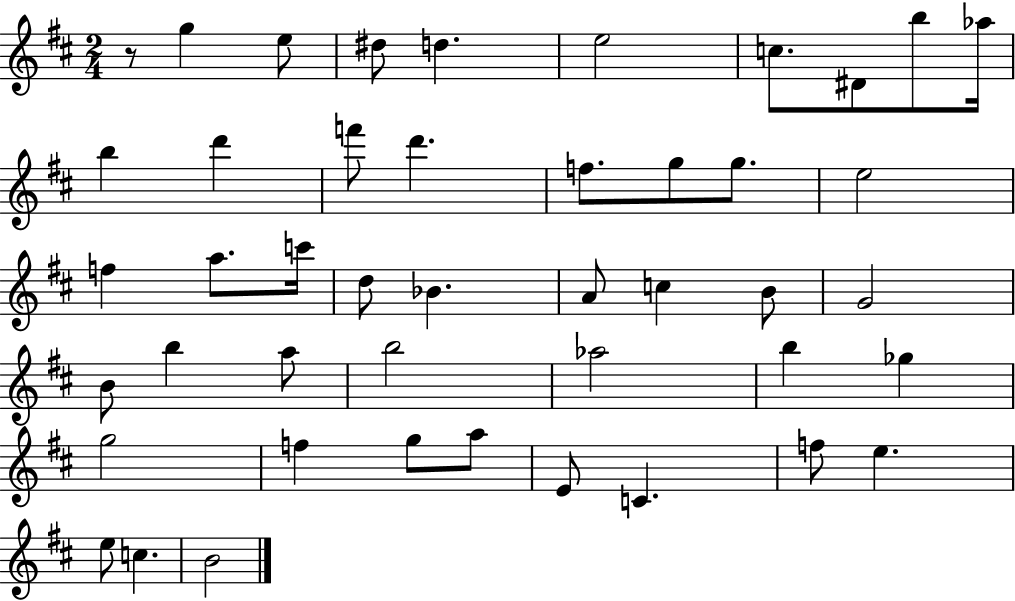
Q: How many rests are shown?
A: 1